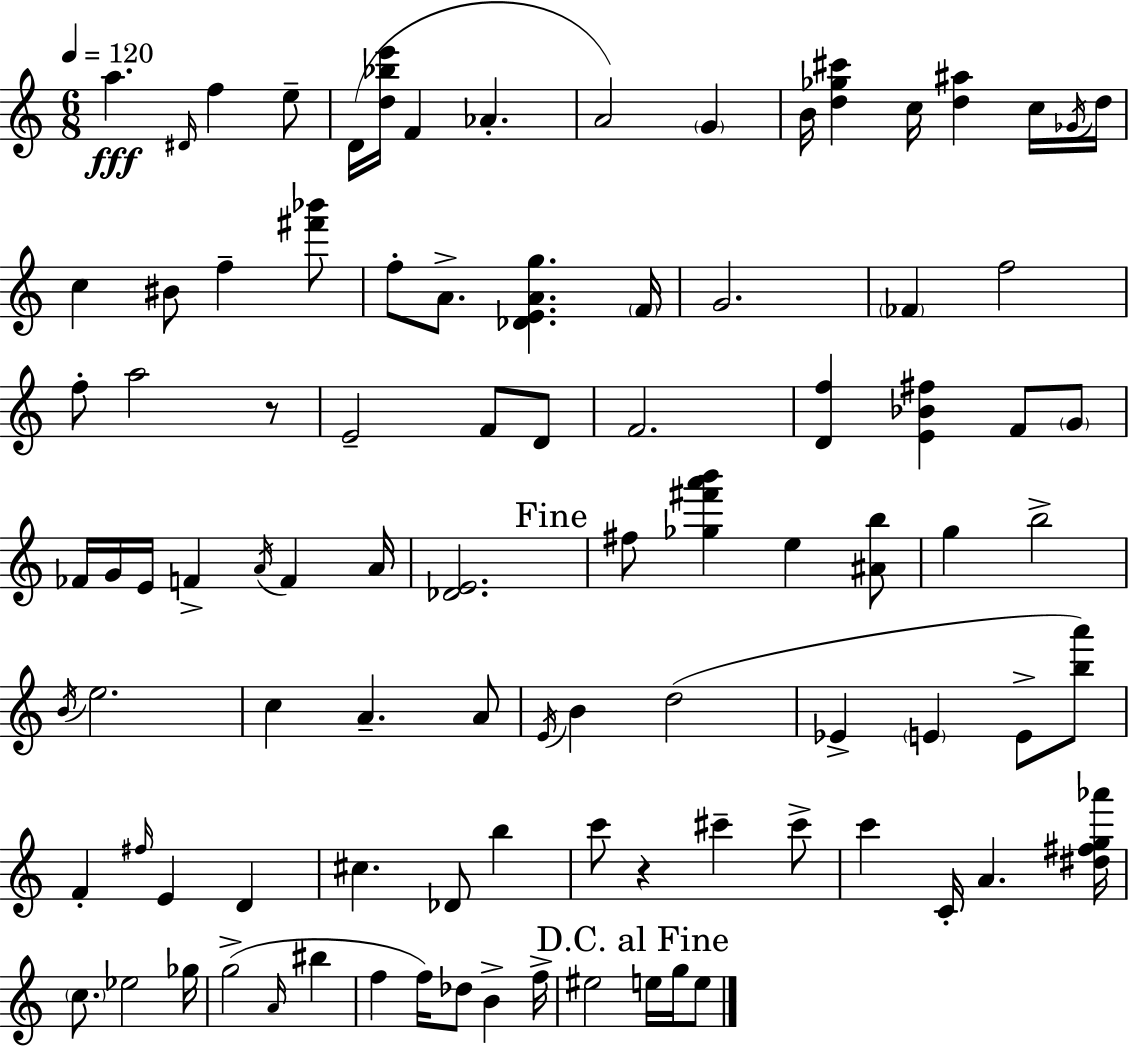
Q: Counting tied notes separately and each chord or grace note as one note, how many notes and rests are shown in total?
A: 95